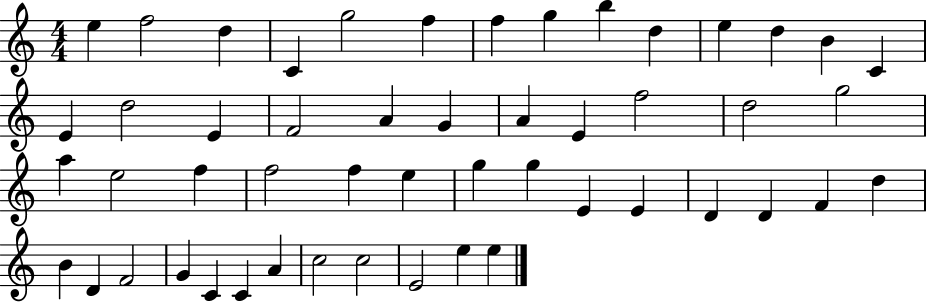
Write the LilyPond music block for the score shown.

{
  \clef treble
  \numericTimeSignature
  \time 4/4
  \key c \major
  e''4 f''2 d''4 | c'4 g''2 f''4 | f''4 g''4 b''4 d''4 | e''4 d''4 b'4 c'4 | \break e'4 d''2 e'4 | f'2 a'4 g'4 | a'4 e'4 f''2 | d''2 g''2 | \break a''4 e''2 f''4 | f''2 f''4 e''4 | g''4 g''4 e'4 e'4 | d'4 d'4 f'4 d''4 | \break b'4 d'4 f'2 | g'4 c'4 c'4 a'4 | c''2 c''2 | e'2 e''4 e''4 | \break \bar "|."
}